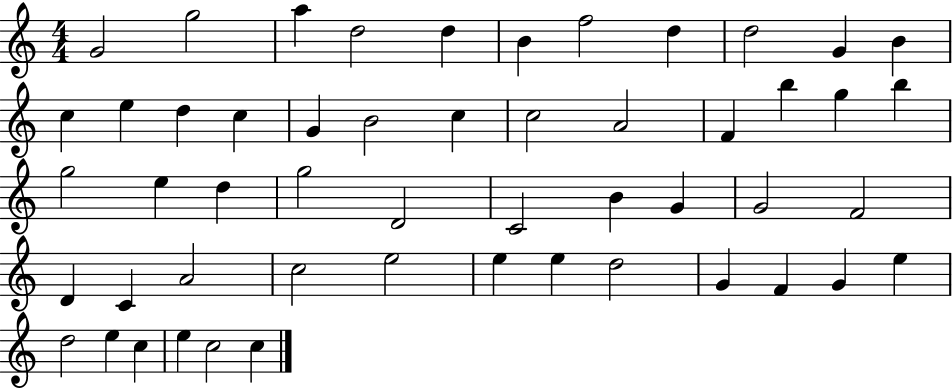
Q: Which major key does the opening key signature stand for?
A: C major